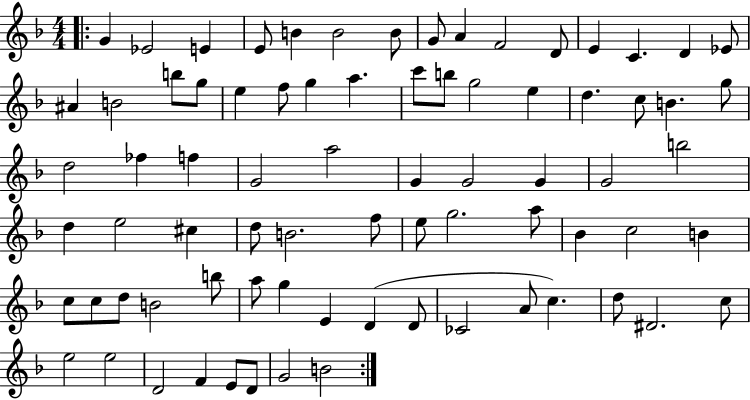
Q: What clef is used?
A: treble